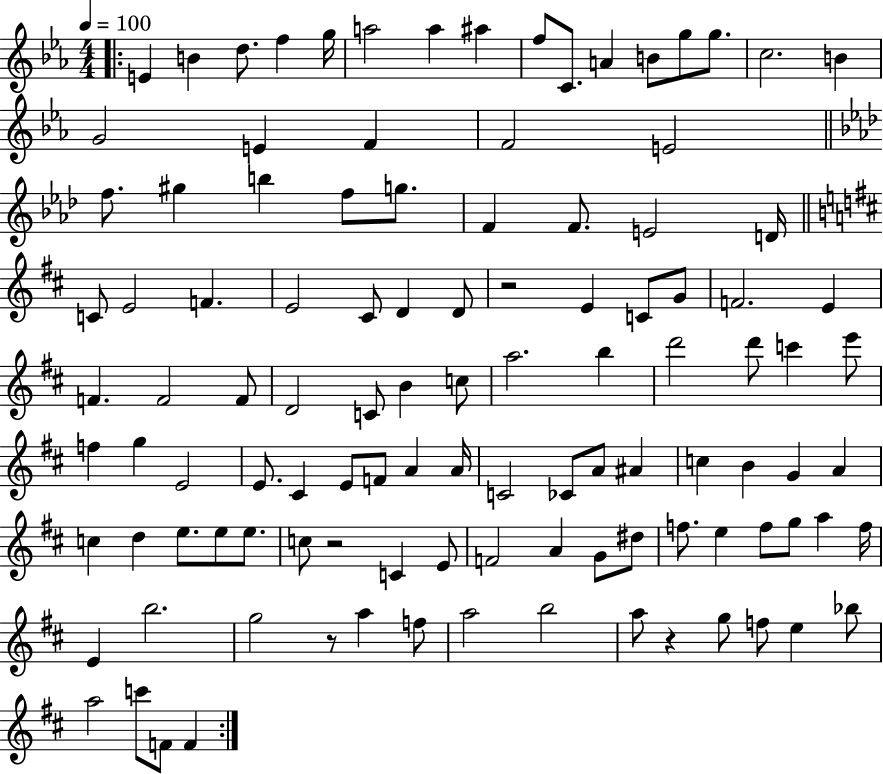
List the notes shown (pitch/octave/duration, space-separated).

E4/q B4/q D5/e. F5/q G5/s A5/h A5/q A#5/q F5/e C4/e. A4/q B4/e G5/e G5/e. C5/h. B4/q G4/h E4/q F4/q F4/h E4/h F5/e. G#5/q B5/q F5/e G5/e. F4/q F4/e. E4/h D4/s C4/e E4/h F4/q. E4/h C#4/e D4/q D4/e R/h E4/q C4/e G4/e F4/h. E4/q F4/q. F4/h F4/e D4/h C4/e B4/q C5/e A5/h. B5/q D6/h D6/e C6/q E6/e F5/q G5/q E4/h E4/e. C#4/q E4/e F4/e A4/q A4/s C4/h Cb4/e A4/e A#4/q C5/q B4/q G4/q A4/q C5/q D5/q E5/e. E5/e E5/e. C5/e R/h C4/q E4/e F4/h A4/q G4/e D#5/e F5/e. E5/q F5/e G5/e A5/q F5/s E4/q B5/h. G5/h R/e A5/q F5/e A5/h B5/h A5/e R/q G5/e F5/e E5/q Bb5/e A5/h C6/e F4/e F4/q